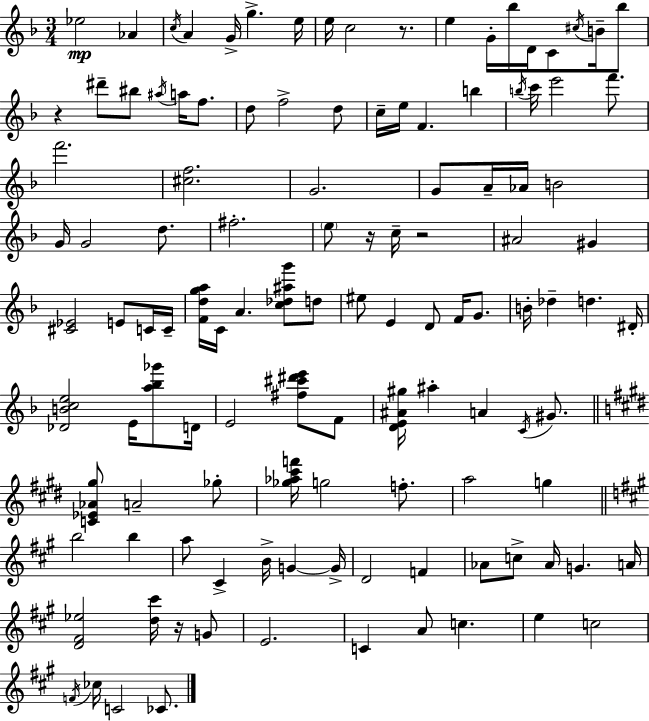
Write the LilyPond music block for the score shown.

{
  \clef treble
  \numericTimeSignature
  \time 3/4
  \key d \minor
  ees''2\mp aes'4 | \acciaccatura { c''16 } a'4 g'16-> g''4.-> e''16 | e''16 c''2 r8. | e''4 g'16-. bes''16 d'16 c'8 \acciaccatura { cis''16 } b'16-- bes''8 | \break r4 dis'''8-- bis''8 \acciaccatura { ais''16 } a''16 f''8. | d''8 f''2-> d''8 | c''16-- e''16 f'4. b''4 | \acciaccatura { b''16 } c'''16 e'''2 f'''8. | \break f'''2. | <cis'' f''>2. | g'2. | g'8 a'16-- aes'16 b'2 | \break g'16 g'2 d''8. | fis''2.-. | \parenthesize e''8 r16 c''16-- r2 | ais'2 gis'4 | \break <cis' ees'>2 e'8 c'16 c'16-- | <f' d'' g'' a''>16 c'16 a'4. <c'' des'' ais'' g'''>8 d''8 | eis''8 e'4 d'8 f'16 g'8. | b'16-. des''4-- d''4. dis'16-. | \break <des' b' c'' e''>2 e'16 <a'' bes'' ges'''>8 d'16 | e'2 <fis'' cis''' dis''' e'''>8 f'8 | <d' e' ais' gis''>16 ais''4-. a'4 \acciaccatura { c'16 } gis'8. | \bar "||" \break \key e \major <c' ees' aes' gis''>8 a'2-- ges''8-. | <ges'' aes'' cis''' f'''>16 g''2 f''8.-. | a''2 g''4 | \bar "||" \break \key a \major b''2 b''4 | a''8 cis'4-> b'16-> g'4~ g'16-> | d'2 f'4 | aes'8 c''8-> aes'16 g'4. a'16 | \break <d' fis' ees''>2 <d'' cis'''>16 r16 g'8 | e'2. | c'4 a'8 c''4. | e''4 c''2 | \break \acciaccatura { f'16 } ces''16 c'2 ces'8. | \bar "|."
}